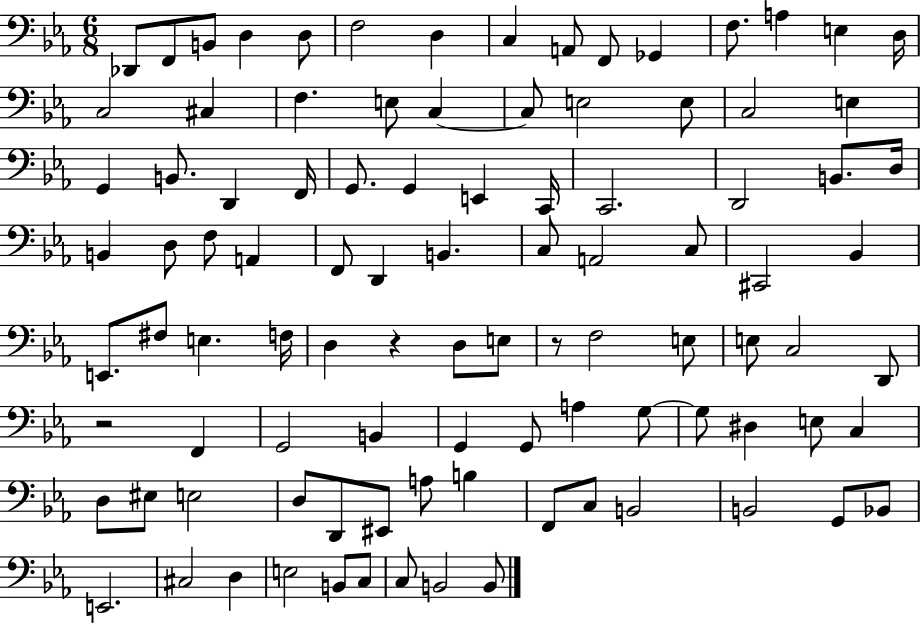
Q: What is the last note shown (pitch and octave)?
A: B2